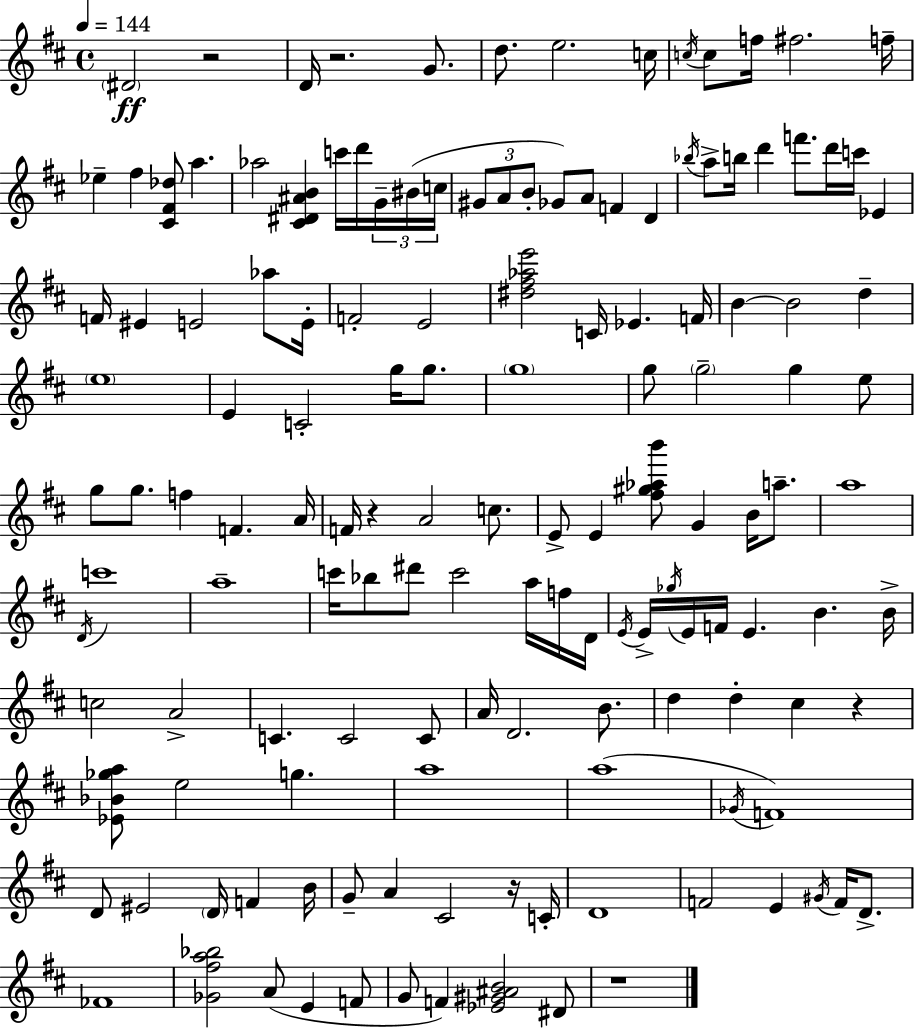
X:1
T:
M:C
L:1/8
Q:1/4=144
K:D
!ff!^D4 z4 | D/2 z6 G3/2 | d3/2 e6 =c/2 | {/=c/2} =c =f/2 ^f6 !tenuto!=f/2 |
!tenuto!_e2 f2 [CF_d] a3 | _a4 [C^D^AB]2 =c'/2 =d'/2 (3!tenuto!G/2 (^B/2 =c/2 | (3^G A .B _G) A =F2 D2 | {/_b/2} !accent!a =b/2 d'2 =f'3/2 d'/2 =c'/2 _E2 |
=F/2 ^E2 =E4 _a .=E/2 | .=F4 E4 | [^df_ae']4 =C/2 _E3 =F/2 | B2- B4 !tenuto!d2 |
e8 | E2 .=C4 g/2 g3/2 | g8 | g !tenuto!g4 g2 e |
g g3/2 =f2 =F3 A/2 | =F/2 z2 A4 =c3/2 | !accent!E E2 [f^g_ab'] =G2 B/2 !tenuto!=a3/2 | a8 |
{/D/2} =c'8 | !tenuto!a8 | =c'/2 _b ^d' =c'4 a/2 =f/2 =D/2 | {/E/2} !accent!E/2 {/_g/2} E/2 =F/2 E3 B3 !accent!B/2 |
=c4 !accent!A4 | =C3 =C4 =C | A/2 D6 B3/2 | d2 .d2 c2 z2 |
[_E_B_ga] =e4 =g3 | a8 | (a8 | {/_G/2} =F8) |
D ^E4 D/2 =F2 B/2 | !tenuto!G A2 C4 z/2 .=C/2 | D8 | =F4 E2 {/^G/2} =F/2 !accent!D3/2 |
_F8 | [_Gfa_b]4 (A E2 =F | G =F2) [_E^G^AB]4 ^D | z8 |]